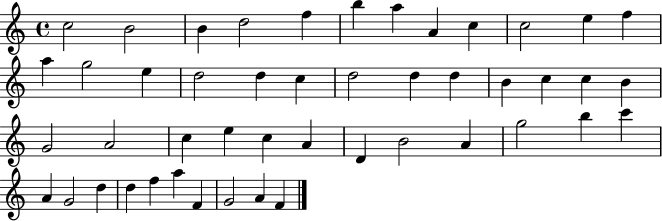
C5/h B4/h B4/q D5/h F5/q B5/q A5/q A4/q C5/q C5/h E5/q F5/q A5/q G5/h E5/q D5/h D5/q C5/q D5/h D5/q D5/q B4/q C5/q C5/q B4/q G4/h A4/h C5/q E5/q C5/q A4/q D4/q B4/h A4/q G5/h B5/q C6/q A4/q G4/h D5/q D5/q F5/q A5/q F4/q G4/h A4/q F4/q